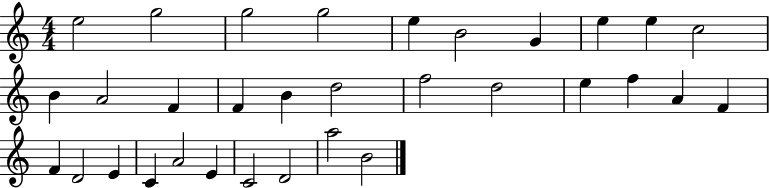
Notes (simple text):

E5/h G5/h G5/h G5/h E5/q B4/h G4/q E5/q E5/q C5/h B4/q A4/h F4/q F4/q B4/q D5/h F5/h D5/h E5/q F5/q A4/q F4/q F4/q D4/h E4/q C4/q A4/h E4/q C4/h D4/h A5/h B4/h